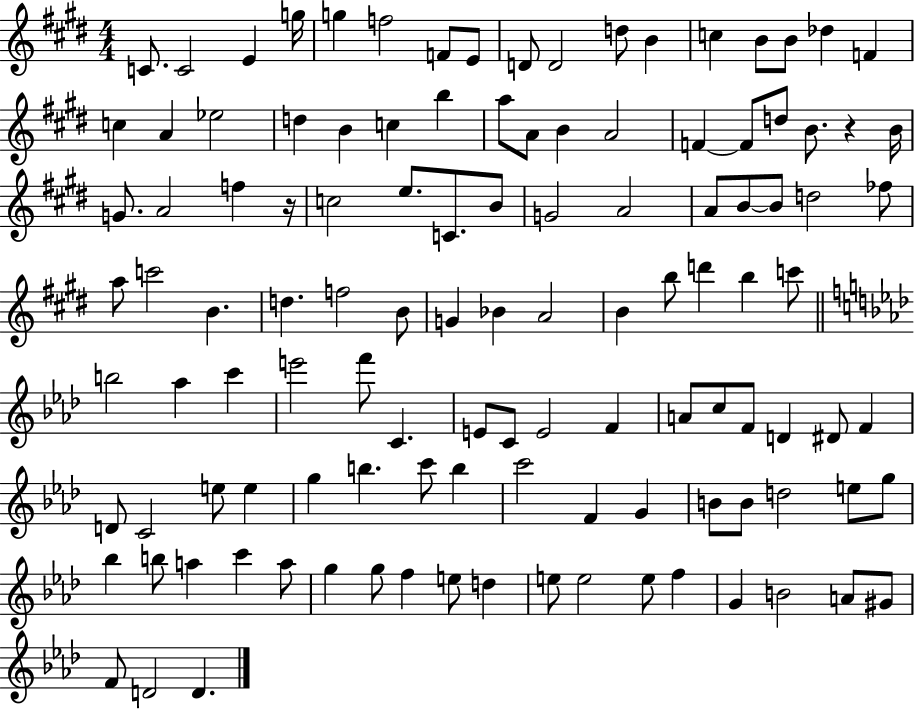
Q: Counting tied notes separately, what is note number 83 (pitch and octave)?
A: B5